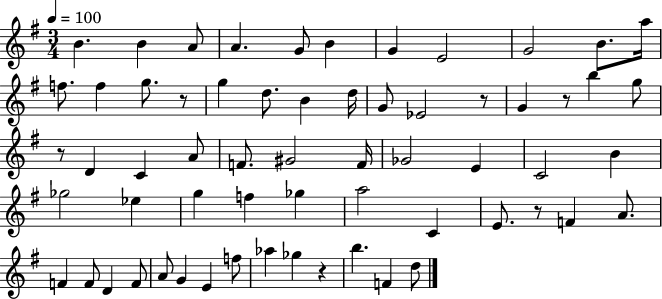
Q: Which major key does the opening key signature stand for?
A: G major